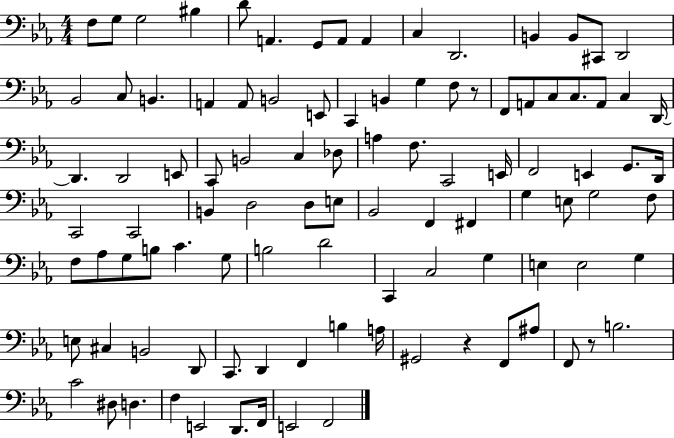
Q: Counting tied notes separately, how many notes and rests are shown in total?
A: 101